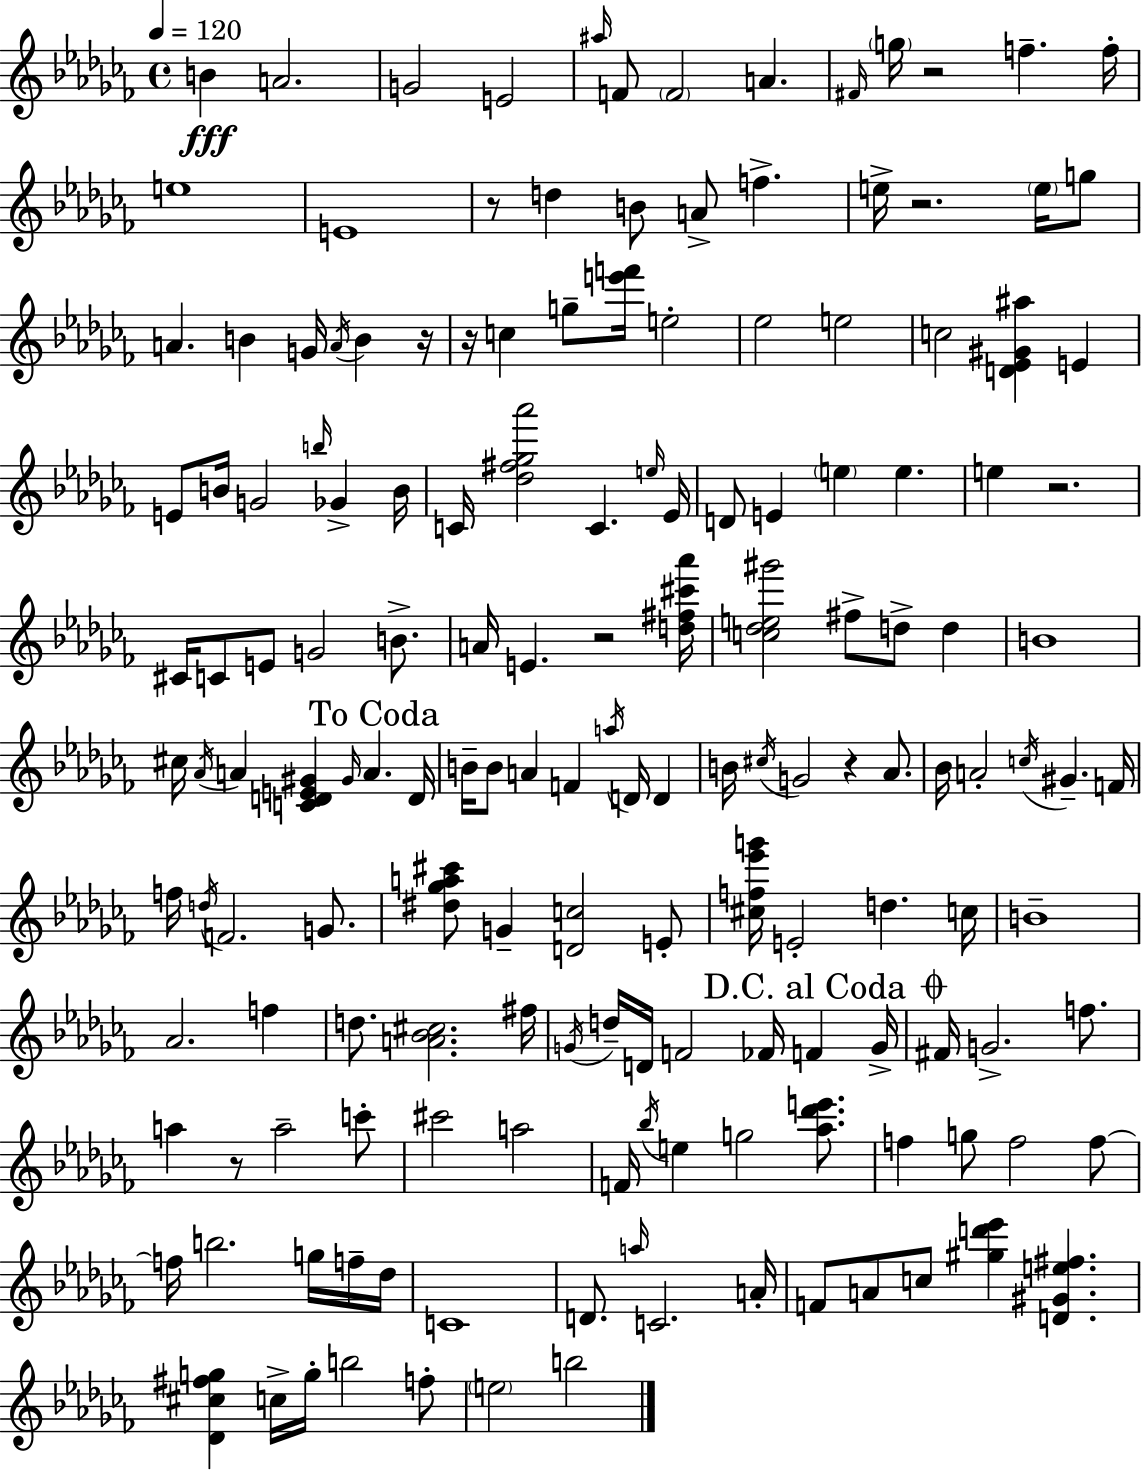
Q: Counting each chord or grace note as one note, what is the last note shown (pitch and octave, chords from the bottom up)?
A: B5